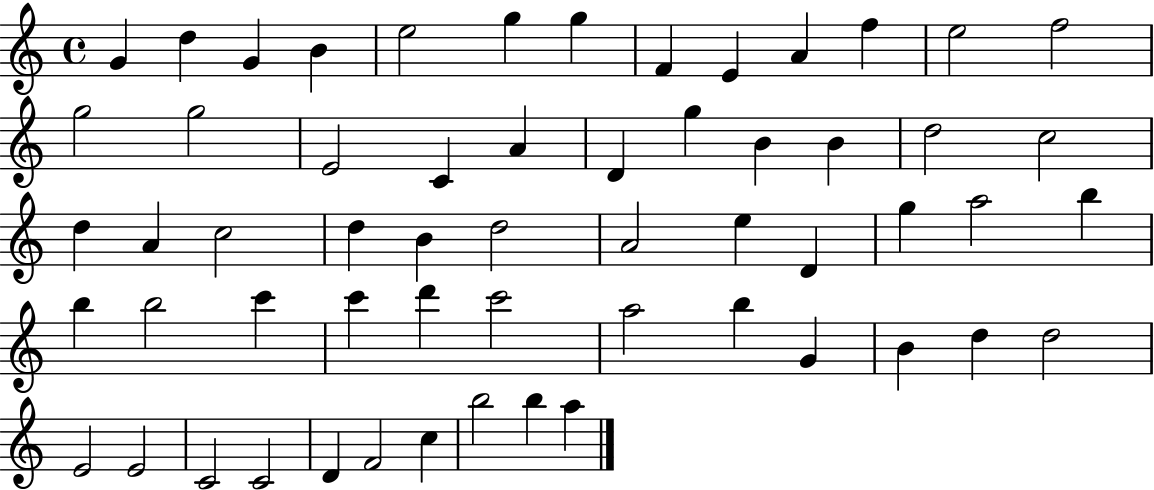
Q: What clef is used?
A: treble